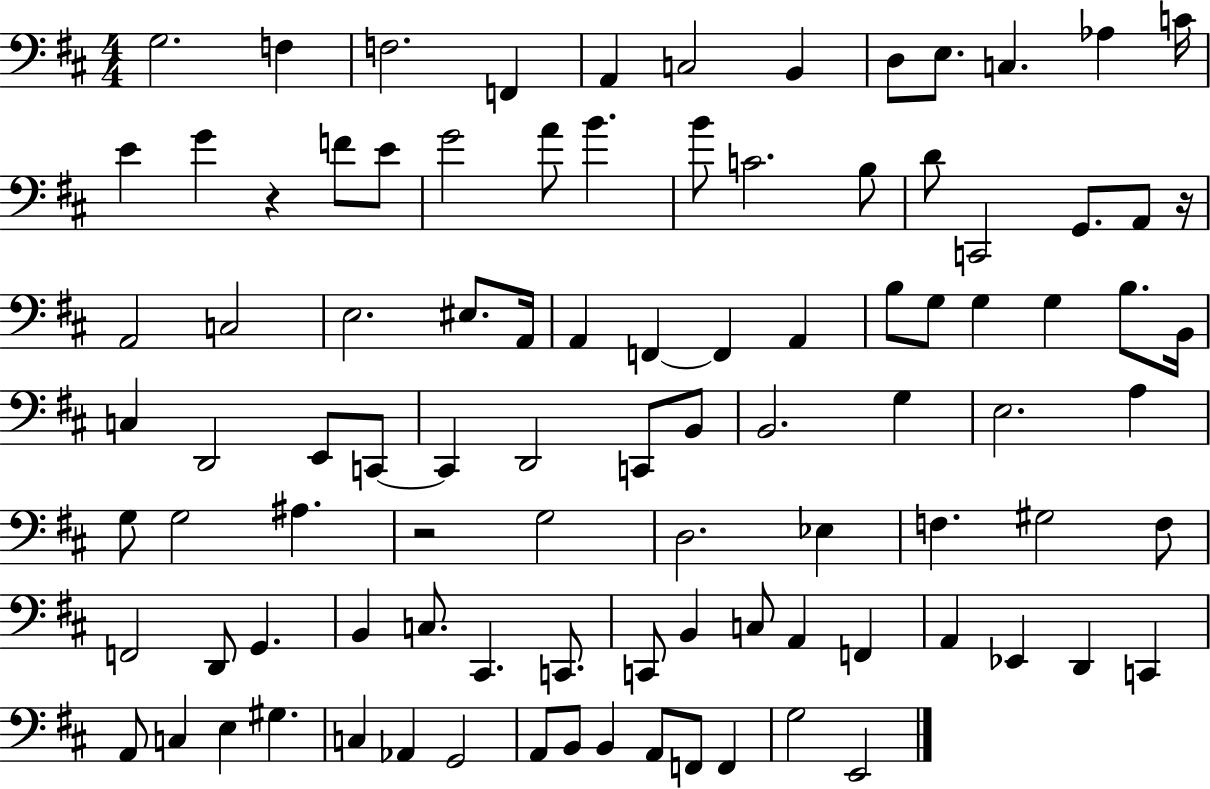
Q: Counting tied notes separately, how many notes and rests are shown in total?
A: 96